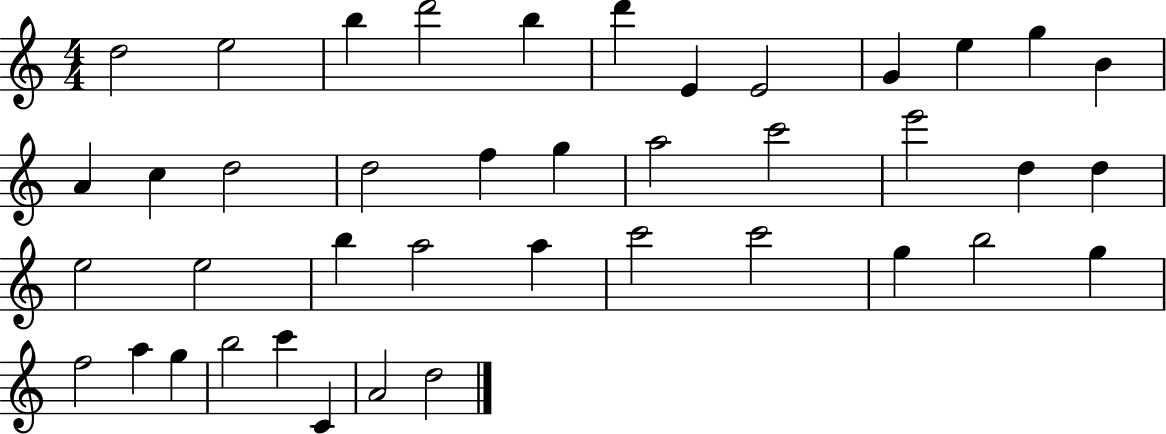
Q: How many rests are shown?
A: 0